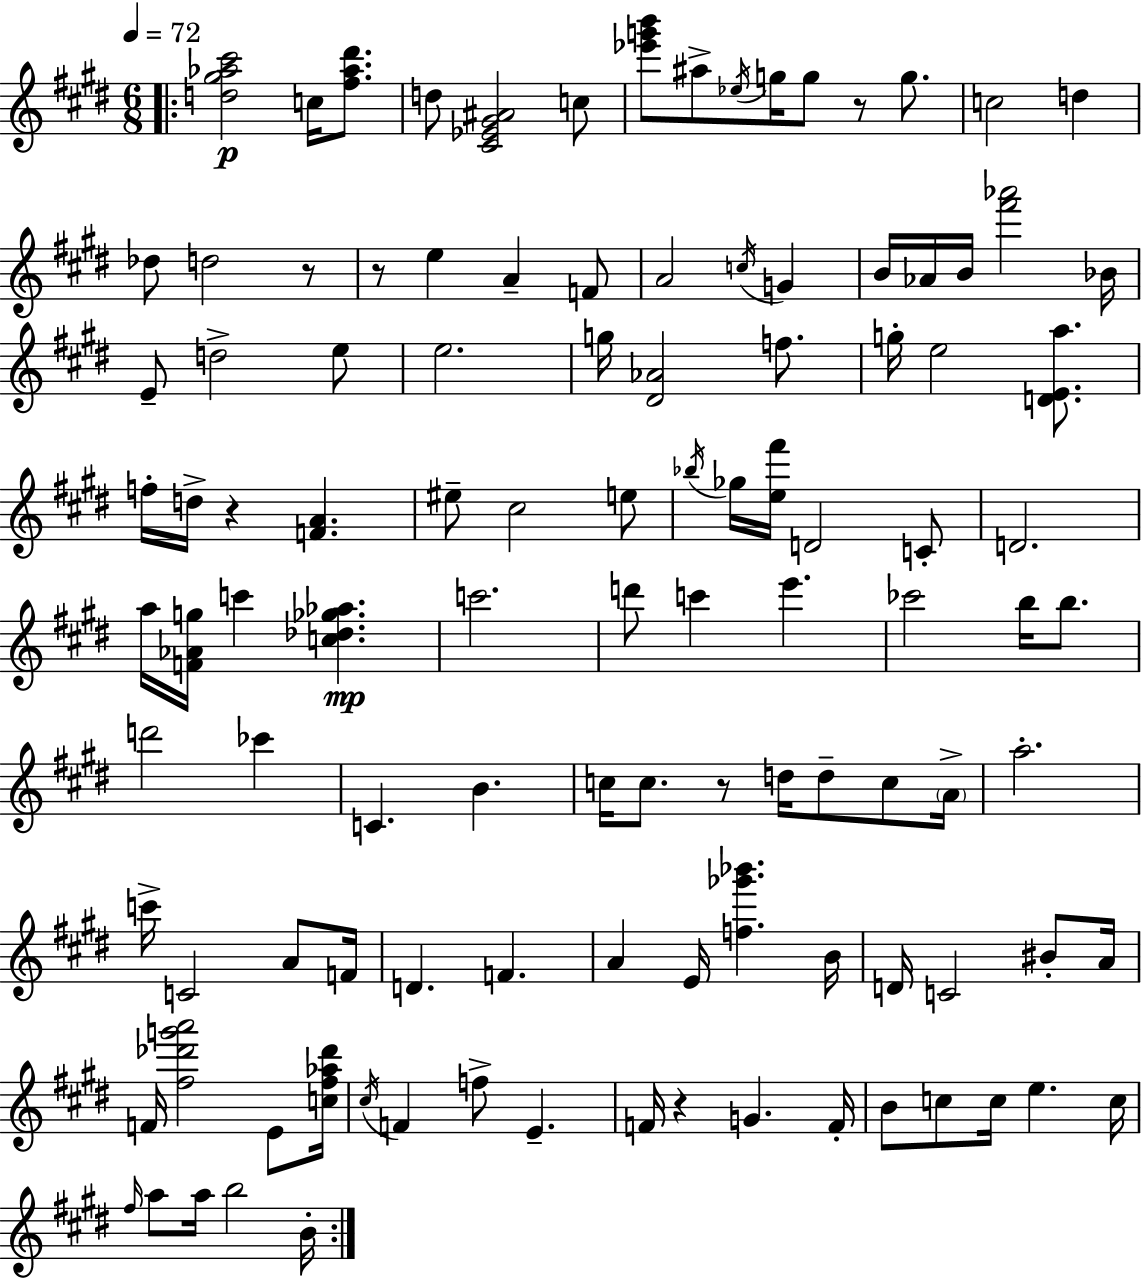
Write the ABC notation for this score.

X:1
T:
M:6/8
L:1/8
Q:1/4=72
K:E
|: !p![=dg_ac']4 =c/2 [f_a^d']3/2 | =d [C_EG^A]4 =c | [_e'=g'b'] !accent!^a {/_e/2} =g/2 =g z =g3/2 | =c4 =d2 |
_d =d4 z | z e2 !tenuto!A2 =F | A4 {/=c/2} =G2 | B/2 _A/2 B/2 [f'_a']4 _B/2 |
!tenuto!E !accent!=d4 e | e6 | =g/2 [D_A]4 =f3/2 | .=g/2 e4 [=DEa]3/2 |
.=f/2 !accent!=d/2 z2 [=FA]3 | !tenuto!^e c4 =e | {/_b/2} _g/2 [ef']/2 =D4 .=C | =D6 |
a/2 [=F_A=g]/2 =c'2 !mp![=c_d_g_a]3 | =c'6 | =d' =c'2 e'3 | _c'4 b/2 b3/2 |
=d'4 _c'2 | =C3 B3 | =c/2 =c3/2 z =d/2 !tenuto!=d =c !accent!A/2 | .a6 |
!accent!=c'/2 =C4 A =F/2 | =D3 =F3 | A2 E/2 [=f_g'_b']3 =B/2 | =D/2 =C4 .^B A/2 |
=F/2 [^f_d'=g'a']4 E [=c^f_a_d']/2 | {/c/2} =F2 !accent!=f !tenuto!E3 | =F/2 z2 =G3 .=F/2 | B =c =c/2 e3 =c/2 |
{f/2} a a/2 b4 .B/2 :|